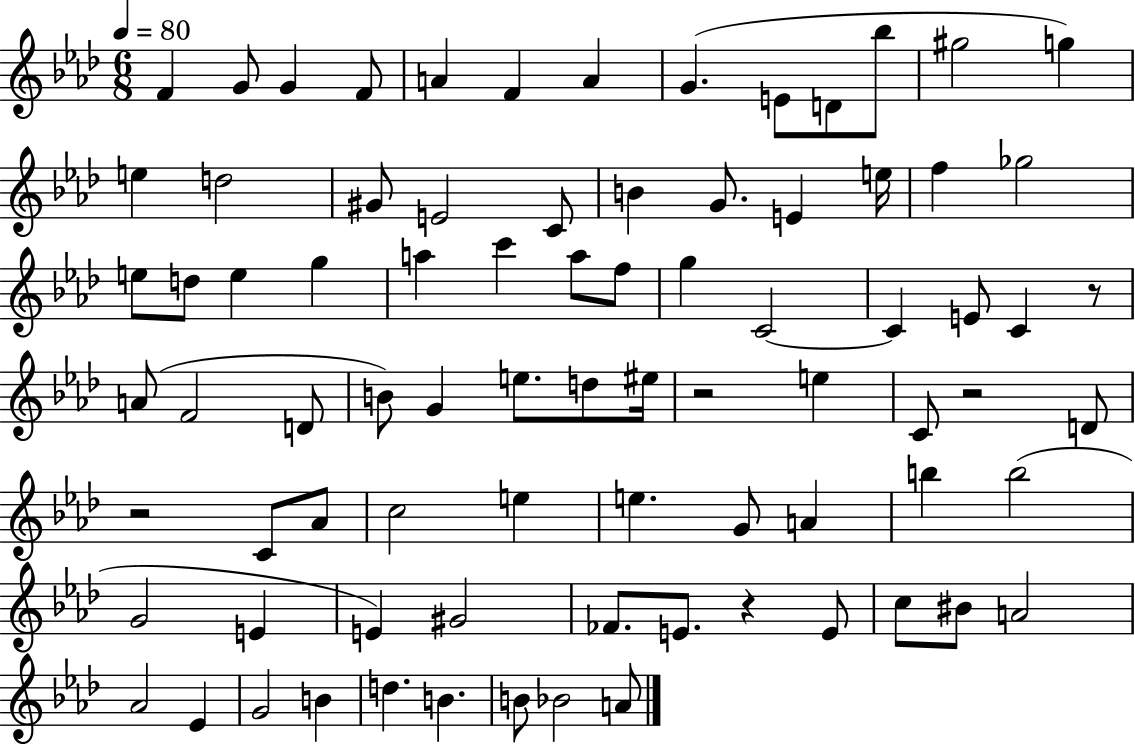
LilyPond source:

{
  \clef treble
  \numericTimeSignature
  \time 6/8
  \key aes \major
  \tempo 4 = 80
  f'4 g'8 g'4 f'8 | a'4 f'4 a'4 | g'4.( e'8 d'8 bes''8 | gis''2 g''4) | \break e''4 d''2 | gis'8 e'2 c'8 | b'4 g'8. e'4 e''16 | f''4 ges''2 | \break e''8 d''8 e''4 g''4 | a''4 c'''4 a''8 f''8 | g''4 c'2~ | c'4 e'8 c'4 r8 | \break a'8( f'2 d'8 | b'8) g'4 e''8. d''8 eis''16 | r2 e''4 | c'8 r2 d'8 | \break r2 c'8 aes'8 | c''2 e''4 | e''4. g'8 a'4 | b''4 b''2( | \break g'2 e'4 | e'4) gis'2 | fes'8. e'8. r4 e'8 | c''8 bis'8 a'2 | \break aes'2 ees'4 | g'2 b'4 | d''4. b'4. | b'8 bes'2 a'8 | \break \bar "|."
}